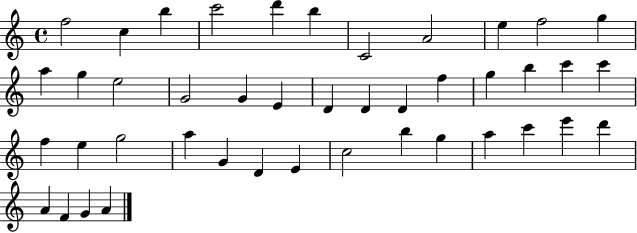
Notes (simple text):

F5/h C5/q B5/q C6/h D6/q B5/q C4/h A4/h E5/q F5/h G5/q A5/q G5/q E5/h G4/h G4/q E4/q D4/q D4/q D4/q F5/q G5/q B5/q C6/q C6/q F5/q E5/q G5/h A5/q G4/q D4/q E4/q C5/h B5/q G5/q A5/q C6/q E6/q D6/q A4/q F4/q G4/q A4/q